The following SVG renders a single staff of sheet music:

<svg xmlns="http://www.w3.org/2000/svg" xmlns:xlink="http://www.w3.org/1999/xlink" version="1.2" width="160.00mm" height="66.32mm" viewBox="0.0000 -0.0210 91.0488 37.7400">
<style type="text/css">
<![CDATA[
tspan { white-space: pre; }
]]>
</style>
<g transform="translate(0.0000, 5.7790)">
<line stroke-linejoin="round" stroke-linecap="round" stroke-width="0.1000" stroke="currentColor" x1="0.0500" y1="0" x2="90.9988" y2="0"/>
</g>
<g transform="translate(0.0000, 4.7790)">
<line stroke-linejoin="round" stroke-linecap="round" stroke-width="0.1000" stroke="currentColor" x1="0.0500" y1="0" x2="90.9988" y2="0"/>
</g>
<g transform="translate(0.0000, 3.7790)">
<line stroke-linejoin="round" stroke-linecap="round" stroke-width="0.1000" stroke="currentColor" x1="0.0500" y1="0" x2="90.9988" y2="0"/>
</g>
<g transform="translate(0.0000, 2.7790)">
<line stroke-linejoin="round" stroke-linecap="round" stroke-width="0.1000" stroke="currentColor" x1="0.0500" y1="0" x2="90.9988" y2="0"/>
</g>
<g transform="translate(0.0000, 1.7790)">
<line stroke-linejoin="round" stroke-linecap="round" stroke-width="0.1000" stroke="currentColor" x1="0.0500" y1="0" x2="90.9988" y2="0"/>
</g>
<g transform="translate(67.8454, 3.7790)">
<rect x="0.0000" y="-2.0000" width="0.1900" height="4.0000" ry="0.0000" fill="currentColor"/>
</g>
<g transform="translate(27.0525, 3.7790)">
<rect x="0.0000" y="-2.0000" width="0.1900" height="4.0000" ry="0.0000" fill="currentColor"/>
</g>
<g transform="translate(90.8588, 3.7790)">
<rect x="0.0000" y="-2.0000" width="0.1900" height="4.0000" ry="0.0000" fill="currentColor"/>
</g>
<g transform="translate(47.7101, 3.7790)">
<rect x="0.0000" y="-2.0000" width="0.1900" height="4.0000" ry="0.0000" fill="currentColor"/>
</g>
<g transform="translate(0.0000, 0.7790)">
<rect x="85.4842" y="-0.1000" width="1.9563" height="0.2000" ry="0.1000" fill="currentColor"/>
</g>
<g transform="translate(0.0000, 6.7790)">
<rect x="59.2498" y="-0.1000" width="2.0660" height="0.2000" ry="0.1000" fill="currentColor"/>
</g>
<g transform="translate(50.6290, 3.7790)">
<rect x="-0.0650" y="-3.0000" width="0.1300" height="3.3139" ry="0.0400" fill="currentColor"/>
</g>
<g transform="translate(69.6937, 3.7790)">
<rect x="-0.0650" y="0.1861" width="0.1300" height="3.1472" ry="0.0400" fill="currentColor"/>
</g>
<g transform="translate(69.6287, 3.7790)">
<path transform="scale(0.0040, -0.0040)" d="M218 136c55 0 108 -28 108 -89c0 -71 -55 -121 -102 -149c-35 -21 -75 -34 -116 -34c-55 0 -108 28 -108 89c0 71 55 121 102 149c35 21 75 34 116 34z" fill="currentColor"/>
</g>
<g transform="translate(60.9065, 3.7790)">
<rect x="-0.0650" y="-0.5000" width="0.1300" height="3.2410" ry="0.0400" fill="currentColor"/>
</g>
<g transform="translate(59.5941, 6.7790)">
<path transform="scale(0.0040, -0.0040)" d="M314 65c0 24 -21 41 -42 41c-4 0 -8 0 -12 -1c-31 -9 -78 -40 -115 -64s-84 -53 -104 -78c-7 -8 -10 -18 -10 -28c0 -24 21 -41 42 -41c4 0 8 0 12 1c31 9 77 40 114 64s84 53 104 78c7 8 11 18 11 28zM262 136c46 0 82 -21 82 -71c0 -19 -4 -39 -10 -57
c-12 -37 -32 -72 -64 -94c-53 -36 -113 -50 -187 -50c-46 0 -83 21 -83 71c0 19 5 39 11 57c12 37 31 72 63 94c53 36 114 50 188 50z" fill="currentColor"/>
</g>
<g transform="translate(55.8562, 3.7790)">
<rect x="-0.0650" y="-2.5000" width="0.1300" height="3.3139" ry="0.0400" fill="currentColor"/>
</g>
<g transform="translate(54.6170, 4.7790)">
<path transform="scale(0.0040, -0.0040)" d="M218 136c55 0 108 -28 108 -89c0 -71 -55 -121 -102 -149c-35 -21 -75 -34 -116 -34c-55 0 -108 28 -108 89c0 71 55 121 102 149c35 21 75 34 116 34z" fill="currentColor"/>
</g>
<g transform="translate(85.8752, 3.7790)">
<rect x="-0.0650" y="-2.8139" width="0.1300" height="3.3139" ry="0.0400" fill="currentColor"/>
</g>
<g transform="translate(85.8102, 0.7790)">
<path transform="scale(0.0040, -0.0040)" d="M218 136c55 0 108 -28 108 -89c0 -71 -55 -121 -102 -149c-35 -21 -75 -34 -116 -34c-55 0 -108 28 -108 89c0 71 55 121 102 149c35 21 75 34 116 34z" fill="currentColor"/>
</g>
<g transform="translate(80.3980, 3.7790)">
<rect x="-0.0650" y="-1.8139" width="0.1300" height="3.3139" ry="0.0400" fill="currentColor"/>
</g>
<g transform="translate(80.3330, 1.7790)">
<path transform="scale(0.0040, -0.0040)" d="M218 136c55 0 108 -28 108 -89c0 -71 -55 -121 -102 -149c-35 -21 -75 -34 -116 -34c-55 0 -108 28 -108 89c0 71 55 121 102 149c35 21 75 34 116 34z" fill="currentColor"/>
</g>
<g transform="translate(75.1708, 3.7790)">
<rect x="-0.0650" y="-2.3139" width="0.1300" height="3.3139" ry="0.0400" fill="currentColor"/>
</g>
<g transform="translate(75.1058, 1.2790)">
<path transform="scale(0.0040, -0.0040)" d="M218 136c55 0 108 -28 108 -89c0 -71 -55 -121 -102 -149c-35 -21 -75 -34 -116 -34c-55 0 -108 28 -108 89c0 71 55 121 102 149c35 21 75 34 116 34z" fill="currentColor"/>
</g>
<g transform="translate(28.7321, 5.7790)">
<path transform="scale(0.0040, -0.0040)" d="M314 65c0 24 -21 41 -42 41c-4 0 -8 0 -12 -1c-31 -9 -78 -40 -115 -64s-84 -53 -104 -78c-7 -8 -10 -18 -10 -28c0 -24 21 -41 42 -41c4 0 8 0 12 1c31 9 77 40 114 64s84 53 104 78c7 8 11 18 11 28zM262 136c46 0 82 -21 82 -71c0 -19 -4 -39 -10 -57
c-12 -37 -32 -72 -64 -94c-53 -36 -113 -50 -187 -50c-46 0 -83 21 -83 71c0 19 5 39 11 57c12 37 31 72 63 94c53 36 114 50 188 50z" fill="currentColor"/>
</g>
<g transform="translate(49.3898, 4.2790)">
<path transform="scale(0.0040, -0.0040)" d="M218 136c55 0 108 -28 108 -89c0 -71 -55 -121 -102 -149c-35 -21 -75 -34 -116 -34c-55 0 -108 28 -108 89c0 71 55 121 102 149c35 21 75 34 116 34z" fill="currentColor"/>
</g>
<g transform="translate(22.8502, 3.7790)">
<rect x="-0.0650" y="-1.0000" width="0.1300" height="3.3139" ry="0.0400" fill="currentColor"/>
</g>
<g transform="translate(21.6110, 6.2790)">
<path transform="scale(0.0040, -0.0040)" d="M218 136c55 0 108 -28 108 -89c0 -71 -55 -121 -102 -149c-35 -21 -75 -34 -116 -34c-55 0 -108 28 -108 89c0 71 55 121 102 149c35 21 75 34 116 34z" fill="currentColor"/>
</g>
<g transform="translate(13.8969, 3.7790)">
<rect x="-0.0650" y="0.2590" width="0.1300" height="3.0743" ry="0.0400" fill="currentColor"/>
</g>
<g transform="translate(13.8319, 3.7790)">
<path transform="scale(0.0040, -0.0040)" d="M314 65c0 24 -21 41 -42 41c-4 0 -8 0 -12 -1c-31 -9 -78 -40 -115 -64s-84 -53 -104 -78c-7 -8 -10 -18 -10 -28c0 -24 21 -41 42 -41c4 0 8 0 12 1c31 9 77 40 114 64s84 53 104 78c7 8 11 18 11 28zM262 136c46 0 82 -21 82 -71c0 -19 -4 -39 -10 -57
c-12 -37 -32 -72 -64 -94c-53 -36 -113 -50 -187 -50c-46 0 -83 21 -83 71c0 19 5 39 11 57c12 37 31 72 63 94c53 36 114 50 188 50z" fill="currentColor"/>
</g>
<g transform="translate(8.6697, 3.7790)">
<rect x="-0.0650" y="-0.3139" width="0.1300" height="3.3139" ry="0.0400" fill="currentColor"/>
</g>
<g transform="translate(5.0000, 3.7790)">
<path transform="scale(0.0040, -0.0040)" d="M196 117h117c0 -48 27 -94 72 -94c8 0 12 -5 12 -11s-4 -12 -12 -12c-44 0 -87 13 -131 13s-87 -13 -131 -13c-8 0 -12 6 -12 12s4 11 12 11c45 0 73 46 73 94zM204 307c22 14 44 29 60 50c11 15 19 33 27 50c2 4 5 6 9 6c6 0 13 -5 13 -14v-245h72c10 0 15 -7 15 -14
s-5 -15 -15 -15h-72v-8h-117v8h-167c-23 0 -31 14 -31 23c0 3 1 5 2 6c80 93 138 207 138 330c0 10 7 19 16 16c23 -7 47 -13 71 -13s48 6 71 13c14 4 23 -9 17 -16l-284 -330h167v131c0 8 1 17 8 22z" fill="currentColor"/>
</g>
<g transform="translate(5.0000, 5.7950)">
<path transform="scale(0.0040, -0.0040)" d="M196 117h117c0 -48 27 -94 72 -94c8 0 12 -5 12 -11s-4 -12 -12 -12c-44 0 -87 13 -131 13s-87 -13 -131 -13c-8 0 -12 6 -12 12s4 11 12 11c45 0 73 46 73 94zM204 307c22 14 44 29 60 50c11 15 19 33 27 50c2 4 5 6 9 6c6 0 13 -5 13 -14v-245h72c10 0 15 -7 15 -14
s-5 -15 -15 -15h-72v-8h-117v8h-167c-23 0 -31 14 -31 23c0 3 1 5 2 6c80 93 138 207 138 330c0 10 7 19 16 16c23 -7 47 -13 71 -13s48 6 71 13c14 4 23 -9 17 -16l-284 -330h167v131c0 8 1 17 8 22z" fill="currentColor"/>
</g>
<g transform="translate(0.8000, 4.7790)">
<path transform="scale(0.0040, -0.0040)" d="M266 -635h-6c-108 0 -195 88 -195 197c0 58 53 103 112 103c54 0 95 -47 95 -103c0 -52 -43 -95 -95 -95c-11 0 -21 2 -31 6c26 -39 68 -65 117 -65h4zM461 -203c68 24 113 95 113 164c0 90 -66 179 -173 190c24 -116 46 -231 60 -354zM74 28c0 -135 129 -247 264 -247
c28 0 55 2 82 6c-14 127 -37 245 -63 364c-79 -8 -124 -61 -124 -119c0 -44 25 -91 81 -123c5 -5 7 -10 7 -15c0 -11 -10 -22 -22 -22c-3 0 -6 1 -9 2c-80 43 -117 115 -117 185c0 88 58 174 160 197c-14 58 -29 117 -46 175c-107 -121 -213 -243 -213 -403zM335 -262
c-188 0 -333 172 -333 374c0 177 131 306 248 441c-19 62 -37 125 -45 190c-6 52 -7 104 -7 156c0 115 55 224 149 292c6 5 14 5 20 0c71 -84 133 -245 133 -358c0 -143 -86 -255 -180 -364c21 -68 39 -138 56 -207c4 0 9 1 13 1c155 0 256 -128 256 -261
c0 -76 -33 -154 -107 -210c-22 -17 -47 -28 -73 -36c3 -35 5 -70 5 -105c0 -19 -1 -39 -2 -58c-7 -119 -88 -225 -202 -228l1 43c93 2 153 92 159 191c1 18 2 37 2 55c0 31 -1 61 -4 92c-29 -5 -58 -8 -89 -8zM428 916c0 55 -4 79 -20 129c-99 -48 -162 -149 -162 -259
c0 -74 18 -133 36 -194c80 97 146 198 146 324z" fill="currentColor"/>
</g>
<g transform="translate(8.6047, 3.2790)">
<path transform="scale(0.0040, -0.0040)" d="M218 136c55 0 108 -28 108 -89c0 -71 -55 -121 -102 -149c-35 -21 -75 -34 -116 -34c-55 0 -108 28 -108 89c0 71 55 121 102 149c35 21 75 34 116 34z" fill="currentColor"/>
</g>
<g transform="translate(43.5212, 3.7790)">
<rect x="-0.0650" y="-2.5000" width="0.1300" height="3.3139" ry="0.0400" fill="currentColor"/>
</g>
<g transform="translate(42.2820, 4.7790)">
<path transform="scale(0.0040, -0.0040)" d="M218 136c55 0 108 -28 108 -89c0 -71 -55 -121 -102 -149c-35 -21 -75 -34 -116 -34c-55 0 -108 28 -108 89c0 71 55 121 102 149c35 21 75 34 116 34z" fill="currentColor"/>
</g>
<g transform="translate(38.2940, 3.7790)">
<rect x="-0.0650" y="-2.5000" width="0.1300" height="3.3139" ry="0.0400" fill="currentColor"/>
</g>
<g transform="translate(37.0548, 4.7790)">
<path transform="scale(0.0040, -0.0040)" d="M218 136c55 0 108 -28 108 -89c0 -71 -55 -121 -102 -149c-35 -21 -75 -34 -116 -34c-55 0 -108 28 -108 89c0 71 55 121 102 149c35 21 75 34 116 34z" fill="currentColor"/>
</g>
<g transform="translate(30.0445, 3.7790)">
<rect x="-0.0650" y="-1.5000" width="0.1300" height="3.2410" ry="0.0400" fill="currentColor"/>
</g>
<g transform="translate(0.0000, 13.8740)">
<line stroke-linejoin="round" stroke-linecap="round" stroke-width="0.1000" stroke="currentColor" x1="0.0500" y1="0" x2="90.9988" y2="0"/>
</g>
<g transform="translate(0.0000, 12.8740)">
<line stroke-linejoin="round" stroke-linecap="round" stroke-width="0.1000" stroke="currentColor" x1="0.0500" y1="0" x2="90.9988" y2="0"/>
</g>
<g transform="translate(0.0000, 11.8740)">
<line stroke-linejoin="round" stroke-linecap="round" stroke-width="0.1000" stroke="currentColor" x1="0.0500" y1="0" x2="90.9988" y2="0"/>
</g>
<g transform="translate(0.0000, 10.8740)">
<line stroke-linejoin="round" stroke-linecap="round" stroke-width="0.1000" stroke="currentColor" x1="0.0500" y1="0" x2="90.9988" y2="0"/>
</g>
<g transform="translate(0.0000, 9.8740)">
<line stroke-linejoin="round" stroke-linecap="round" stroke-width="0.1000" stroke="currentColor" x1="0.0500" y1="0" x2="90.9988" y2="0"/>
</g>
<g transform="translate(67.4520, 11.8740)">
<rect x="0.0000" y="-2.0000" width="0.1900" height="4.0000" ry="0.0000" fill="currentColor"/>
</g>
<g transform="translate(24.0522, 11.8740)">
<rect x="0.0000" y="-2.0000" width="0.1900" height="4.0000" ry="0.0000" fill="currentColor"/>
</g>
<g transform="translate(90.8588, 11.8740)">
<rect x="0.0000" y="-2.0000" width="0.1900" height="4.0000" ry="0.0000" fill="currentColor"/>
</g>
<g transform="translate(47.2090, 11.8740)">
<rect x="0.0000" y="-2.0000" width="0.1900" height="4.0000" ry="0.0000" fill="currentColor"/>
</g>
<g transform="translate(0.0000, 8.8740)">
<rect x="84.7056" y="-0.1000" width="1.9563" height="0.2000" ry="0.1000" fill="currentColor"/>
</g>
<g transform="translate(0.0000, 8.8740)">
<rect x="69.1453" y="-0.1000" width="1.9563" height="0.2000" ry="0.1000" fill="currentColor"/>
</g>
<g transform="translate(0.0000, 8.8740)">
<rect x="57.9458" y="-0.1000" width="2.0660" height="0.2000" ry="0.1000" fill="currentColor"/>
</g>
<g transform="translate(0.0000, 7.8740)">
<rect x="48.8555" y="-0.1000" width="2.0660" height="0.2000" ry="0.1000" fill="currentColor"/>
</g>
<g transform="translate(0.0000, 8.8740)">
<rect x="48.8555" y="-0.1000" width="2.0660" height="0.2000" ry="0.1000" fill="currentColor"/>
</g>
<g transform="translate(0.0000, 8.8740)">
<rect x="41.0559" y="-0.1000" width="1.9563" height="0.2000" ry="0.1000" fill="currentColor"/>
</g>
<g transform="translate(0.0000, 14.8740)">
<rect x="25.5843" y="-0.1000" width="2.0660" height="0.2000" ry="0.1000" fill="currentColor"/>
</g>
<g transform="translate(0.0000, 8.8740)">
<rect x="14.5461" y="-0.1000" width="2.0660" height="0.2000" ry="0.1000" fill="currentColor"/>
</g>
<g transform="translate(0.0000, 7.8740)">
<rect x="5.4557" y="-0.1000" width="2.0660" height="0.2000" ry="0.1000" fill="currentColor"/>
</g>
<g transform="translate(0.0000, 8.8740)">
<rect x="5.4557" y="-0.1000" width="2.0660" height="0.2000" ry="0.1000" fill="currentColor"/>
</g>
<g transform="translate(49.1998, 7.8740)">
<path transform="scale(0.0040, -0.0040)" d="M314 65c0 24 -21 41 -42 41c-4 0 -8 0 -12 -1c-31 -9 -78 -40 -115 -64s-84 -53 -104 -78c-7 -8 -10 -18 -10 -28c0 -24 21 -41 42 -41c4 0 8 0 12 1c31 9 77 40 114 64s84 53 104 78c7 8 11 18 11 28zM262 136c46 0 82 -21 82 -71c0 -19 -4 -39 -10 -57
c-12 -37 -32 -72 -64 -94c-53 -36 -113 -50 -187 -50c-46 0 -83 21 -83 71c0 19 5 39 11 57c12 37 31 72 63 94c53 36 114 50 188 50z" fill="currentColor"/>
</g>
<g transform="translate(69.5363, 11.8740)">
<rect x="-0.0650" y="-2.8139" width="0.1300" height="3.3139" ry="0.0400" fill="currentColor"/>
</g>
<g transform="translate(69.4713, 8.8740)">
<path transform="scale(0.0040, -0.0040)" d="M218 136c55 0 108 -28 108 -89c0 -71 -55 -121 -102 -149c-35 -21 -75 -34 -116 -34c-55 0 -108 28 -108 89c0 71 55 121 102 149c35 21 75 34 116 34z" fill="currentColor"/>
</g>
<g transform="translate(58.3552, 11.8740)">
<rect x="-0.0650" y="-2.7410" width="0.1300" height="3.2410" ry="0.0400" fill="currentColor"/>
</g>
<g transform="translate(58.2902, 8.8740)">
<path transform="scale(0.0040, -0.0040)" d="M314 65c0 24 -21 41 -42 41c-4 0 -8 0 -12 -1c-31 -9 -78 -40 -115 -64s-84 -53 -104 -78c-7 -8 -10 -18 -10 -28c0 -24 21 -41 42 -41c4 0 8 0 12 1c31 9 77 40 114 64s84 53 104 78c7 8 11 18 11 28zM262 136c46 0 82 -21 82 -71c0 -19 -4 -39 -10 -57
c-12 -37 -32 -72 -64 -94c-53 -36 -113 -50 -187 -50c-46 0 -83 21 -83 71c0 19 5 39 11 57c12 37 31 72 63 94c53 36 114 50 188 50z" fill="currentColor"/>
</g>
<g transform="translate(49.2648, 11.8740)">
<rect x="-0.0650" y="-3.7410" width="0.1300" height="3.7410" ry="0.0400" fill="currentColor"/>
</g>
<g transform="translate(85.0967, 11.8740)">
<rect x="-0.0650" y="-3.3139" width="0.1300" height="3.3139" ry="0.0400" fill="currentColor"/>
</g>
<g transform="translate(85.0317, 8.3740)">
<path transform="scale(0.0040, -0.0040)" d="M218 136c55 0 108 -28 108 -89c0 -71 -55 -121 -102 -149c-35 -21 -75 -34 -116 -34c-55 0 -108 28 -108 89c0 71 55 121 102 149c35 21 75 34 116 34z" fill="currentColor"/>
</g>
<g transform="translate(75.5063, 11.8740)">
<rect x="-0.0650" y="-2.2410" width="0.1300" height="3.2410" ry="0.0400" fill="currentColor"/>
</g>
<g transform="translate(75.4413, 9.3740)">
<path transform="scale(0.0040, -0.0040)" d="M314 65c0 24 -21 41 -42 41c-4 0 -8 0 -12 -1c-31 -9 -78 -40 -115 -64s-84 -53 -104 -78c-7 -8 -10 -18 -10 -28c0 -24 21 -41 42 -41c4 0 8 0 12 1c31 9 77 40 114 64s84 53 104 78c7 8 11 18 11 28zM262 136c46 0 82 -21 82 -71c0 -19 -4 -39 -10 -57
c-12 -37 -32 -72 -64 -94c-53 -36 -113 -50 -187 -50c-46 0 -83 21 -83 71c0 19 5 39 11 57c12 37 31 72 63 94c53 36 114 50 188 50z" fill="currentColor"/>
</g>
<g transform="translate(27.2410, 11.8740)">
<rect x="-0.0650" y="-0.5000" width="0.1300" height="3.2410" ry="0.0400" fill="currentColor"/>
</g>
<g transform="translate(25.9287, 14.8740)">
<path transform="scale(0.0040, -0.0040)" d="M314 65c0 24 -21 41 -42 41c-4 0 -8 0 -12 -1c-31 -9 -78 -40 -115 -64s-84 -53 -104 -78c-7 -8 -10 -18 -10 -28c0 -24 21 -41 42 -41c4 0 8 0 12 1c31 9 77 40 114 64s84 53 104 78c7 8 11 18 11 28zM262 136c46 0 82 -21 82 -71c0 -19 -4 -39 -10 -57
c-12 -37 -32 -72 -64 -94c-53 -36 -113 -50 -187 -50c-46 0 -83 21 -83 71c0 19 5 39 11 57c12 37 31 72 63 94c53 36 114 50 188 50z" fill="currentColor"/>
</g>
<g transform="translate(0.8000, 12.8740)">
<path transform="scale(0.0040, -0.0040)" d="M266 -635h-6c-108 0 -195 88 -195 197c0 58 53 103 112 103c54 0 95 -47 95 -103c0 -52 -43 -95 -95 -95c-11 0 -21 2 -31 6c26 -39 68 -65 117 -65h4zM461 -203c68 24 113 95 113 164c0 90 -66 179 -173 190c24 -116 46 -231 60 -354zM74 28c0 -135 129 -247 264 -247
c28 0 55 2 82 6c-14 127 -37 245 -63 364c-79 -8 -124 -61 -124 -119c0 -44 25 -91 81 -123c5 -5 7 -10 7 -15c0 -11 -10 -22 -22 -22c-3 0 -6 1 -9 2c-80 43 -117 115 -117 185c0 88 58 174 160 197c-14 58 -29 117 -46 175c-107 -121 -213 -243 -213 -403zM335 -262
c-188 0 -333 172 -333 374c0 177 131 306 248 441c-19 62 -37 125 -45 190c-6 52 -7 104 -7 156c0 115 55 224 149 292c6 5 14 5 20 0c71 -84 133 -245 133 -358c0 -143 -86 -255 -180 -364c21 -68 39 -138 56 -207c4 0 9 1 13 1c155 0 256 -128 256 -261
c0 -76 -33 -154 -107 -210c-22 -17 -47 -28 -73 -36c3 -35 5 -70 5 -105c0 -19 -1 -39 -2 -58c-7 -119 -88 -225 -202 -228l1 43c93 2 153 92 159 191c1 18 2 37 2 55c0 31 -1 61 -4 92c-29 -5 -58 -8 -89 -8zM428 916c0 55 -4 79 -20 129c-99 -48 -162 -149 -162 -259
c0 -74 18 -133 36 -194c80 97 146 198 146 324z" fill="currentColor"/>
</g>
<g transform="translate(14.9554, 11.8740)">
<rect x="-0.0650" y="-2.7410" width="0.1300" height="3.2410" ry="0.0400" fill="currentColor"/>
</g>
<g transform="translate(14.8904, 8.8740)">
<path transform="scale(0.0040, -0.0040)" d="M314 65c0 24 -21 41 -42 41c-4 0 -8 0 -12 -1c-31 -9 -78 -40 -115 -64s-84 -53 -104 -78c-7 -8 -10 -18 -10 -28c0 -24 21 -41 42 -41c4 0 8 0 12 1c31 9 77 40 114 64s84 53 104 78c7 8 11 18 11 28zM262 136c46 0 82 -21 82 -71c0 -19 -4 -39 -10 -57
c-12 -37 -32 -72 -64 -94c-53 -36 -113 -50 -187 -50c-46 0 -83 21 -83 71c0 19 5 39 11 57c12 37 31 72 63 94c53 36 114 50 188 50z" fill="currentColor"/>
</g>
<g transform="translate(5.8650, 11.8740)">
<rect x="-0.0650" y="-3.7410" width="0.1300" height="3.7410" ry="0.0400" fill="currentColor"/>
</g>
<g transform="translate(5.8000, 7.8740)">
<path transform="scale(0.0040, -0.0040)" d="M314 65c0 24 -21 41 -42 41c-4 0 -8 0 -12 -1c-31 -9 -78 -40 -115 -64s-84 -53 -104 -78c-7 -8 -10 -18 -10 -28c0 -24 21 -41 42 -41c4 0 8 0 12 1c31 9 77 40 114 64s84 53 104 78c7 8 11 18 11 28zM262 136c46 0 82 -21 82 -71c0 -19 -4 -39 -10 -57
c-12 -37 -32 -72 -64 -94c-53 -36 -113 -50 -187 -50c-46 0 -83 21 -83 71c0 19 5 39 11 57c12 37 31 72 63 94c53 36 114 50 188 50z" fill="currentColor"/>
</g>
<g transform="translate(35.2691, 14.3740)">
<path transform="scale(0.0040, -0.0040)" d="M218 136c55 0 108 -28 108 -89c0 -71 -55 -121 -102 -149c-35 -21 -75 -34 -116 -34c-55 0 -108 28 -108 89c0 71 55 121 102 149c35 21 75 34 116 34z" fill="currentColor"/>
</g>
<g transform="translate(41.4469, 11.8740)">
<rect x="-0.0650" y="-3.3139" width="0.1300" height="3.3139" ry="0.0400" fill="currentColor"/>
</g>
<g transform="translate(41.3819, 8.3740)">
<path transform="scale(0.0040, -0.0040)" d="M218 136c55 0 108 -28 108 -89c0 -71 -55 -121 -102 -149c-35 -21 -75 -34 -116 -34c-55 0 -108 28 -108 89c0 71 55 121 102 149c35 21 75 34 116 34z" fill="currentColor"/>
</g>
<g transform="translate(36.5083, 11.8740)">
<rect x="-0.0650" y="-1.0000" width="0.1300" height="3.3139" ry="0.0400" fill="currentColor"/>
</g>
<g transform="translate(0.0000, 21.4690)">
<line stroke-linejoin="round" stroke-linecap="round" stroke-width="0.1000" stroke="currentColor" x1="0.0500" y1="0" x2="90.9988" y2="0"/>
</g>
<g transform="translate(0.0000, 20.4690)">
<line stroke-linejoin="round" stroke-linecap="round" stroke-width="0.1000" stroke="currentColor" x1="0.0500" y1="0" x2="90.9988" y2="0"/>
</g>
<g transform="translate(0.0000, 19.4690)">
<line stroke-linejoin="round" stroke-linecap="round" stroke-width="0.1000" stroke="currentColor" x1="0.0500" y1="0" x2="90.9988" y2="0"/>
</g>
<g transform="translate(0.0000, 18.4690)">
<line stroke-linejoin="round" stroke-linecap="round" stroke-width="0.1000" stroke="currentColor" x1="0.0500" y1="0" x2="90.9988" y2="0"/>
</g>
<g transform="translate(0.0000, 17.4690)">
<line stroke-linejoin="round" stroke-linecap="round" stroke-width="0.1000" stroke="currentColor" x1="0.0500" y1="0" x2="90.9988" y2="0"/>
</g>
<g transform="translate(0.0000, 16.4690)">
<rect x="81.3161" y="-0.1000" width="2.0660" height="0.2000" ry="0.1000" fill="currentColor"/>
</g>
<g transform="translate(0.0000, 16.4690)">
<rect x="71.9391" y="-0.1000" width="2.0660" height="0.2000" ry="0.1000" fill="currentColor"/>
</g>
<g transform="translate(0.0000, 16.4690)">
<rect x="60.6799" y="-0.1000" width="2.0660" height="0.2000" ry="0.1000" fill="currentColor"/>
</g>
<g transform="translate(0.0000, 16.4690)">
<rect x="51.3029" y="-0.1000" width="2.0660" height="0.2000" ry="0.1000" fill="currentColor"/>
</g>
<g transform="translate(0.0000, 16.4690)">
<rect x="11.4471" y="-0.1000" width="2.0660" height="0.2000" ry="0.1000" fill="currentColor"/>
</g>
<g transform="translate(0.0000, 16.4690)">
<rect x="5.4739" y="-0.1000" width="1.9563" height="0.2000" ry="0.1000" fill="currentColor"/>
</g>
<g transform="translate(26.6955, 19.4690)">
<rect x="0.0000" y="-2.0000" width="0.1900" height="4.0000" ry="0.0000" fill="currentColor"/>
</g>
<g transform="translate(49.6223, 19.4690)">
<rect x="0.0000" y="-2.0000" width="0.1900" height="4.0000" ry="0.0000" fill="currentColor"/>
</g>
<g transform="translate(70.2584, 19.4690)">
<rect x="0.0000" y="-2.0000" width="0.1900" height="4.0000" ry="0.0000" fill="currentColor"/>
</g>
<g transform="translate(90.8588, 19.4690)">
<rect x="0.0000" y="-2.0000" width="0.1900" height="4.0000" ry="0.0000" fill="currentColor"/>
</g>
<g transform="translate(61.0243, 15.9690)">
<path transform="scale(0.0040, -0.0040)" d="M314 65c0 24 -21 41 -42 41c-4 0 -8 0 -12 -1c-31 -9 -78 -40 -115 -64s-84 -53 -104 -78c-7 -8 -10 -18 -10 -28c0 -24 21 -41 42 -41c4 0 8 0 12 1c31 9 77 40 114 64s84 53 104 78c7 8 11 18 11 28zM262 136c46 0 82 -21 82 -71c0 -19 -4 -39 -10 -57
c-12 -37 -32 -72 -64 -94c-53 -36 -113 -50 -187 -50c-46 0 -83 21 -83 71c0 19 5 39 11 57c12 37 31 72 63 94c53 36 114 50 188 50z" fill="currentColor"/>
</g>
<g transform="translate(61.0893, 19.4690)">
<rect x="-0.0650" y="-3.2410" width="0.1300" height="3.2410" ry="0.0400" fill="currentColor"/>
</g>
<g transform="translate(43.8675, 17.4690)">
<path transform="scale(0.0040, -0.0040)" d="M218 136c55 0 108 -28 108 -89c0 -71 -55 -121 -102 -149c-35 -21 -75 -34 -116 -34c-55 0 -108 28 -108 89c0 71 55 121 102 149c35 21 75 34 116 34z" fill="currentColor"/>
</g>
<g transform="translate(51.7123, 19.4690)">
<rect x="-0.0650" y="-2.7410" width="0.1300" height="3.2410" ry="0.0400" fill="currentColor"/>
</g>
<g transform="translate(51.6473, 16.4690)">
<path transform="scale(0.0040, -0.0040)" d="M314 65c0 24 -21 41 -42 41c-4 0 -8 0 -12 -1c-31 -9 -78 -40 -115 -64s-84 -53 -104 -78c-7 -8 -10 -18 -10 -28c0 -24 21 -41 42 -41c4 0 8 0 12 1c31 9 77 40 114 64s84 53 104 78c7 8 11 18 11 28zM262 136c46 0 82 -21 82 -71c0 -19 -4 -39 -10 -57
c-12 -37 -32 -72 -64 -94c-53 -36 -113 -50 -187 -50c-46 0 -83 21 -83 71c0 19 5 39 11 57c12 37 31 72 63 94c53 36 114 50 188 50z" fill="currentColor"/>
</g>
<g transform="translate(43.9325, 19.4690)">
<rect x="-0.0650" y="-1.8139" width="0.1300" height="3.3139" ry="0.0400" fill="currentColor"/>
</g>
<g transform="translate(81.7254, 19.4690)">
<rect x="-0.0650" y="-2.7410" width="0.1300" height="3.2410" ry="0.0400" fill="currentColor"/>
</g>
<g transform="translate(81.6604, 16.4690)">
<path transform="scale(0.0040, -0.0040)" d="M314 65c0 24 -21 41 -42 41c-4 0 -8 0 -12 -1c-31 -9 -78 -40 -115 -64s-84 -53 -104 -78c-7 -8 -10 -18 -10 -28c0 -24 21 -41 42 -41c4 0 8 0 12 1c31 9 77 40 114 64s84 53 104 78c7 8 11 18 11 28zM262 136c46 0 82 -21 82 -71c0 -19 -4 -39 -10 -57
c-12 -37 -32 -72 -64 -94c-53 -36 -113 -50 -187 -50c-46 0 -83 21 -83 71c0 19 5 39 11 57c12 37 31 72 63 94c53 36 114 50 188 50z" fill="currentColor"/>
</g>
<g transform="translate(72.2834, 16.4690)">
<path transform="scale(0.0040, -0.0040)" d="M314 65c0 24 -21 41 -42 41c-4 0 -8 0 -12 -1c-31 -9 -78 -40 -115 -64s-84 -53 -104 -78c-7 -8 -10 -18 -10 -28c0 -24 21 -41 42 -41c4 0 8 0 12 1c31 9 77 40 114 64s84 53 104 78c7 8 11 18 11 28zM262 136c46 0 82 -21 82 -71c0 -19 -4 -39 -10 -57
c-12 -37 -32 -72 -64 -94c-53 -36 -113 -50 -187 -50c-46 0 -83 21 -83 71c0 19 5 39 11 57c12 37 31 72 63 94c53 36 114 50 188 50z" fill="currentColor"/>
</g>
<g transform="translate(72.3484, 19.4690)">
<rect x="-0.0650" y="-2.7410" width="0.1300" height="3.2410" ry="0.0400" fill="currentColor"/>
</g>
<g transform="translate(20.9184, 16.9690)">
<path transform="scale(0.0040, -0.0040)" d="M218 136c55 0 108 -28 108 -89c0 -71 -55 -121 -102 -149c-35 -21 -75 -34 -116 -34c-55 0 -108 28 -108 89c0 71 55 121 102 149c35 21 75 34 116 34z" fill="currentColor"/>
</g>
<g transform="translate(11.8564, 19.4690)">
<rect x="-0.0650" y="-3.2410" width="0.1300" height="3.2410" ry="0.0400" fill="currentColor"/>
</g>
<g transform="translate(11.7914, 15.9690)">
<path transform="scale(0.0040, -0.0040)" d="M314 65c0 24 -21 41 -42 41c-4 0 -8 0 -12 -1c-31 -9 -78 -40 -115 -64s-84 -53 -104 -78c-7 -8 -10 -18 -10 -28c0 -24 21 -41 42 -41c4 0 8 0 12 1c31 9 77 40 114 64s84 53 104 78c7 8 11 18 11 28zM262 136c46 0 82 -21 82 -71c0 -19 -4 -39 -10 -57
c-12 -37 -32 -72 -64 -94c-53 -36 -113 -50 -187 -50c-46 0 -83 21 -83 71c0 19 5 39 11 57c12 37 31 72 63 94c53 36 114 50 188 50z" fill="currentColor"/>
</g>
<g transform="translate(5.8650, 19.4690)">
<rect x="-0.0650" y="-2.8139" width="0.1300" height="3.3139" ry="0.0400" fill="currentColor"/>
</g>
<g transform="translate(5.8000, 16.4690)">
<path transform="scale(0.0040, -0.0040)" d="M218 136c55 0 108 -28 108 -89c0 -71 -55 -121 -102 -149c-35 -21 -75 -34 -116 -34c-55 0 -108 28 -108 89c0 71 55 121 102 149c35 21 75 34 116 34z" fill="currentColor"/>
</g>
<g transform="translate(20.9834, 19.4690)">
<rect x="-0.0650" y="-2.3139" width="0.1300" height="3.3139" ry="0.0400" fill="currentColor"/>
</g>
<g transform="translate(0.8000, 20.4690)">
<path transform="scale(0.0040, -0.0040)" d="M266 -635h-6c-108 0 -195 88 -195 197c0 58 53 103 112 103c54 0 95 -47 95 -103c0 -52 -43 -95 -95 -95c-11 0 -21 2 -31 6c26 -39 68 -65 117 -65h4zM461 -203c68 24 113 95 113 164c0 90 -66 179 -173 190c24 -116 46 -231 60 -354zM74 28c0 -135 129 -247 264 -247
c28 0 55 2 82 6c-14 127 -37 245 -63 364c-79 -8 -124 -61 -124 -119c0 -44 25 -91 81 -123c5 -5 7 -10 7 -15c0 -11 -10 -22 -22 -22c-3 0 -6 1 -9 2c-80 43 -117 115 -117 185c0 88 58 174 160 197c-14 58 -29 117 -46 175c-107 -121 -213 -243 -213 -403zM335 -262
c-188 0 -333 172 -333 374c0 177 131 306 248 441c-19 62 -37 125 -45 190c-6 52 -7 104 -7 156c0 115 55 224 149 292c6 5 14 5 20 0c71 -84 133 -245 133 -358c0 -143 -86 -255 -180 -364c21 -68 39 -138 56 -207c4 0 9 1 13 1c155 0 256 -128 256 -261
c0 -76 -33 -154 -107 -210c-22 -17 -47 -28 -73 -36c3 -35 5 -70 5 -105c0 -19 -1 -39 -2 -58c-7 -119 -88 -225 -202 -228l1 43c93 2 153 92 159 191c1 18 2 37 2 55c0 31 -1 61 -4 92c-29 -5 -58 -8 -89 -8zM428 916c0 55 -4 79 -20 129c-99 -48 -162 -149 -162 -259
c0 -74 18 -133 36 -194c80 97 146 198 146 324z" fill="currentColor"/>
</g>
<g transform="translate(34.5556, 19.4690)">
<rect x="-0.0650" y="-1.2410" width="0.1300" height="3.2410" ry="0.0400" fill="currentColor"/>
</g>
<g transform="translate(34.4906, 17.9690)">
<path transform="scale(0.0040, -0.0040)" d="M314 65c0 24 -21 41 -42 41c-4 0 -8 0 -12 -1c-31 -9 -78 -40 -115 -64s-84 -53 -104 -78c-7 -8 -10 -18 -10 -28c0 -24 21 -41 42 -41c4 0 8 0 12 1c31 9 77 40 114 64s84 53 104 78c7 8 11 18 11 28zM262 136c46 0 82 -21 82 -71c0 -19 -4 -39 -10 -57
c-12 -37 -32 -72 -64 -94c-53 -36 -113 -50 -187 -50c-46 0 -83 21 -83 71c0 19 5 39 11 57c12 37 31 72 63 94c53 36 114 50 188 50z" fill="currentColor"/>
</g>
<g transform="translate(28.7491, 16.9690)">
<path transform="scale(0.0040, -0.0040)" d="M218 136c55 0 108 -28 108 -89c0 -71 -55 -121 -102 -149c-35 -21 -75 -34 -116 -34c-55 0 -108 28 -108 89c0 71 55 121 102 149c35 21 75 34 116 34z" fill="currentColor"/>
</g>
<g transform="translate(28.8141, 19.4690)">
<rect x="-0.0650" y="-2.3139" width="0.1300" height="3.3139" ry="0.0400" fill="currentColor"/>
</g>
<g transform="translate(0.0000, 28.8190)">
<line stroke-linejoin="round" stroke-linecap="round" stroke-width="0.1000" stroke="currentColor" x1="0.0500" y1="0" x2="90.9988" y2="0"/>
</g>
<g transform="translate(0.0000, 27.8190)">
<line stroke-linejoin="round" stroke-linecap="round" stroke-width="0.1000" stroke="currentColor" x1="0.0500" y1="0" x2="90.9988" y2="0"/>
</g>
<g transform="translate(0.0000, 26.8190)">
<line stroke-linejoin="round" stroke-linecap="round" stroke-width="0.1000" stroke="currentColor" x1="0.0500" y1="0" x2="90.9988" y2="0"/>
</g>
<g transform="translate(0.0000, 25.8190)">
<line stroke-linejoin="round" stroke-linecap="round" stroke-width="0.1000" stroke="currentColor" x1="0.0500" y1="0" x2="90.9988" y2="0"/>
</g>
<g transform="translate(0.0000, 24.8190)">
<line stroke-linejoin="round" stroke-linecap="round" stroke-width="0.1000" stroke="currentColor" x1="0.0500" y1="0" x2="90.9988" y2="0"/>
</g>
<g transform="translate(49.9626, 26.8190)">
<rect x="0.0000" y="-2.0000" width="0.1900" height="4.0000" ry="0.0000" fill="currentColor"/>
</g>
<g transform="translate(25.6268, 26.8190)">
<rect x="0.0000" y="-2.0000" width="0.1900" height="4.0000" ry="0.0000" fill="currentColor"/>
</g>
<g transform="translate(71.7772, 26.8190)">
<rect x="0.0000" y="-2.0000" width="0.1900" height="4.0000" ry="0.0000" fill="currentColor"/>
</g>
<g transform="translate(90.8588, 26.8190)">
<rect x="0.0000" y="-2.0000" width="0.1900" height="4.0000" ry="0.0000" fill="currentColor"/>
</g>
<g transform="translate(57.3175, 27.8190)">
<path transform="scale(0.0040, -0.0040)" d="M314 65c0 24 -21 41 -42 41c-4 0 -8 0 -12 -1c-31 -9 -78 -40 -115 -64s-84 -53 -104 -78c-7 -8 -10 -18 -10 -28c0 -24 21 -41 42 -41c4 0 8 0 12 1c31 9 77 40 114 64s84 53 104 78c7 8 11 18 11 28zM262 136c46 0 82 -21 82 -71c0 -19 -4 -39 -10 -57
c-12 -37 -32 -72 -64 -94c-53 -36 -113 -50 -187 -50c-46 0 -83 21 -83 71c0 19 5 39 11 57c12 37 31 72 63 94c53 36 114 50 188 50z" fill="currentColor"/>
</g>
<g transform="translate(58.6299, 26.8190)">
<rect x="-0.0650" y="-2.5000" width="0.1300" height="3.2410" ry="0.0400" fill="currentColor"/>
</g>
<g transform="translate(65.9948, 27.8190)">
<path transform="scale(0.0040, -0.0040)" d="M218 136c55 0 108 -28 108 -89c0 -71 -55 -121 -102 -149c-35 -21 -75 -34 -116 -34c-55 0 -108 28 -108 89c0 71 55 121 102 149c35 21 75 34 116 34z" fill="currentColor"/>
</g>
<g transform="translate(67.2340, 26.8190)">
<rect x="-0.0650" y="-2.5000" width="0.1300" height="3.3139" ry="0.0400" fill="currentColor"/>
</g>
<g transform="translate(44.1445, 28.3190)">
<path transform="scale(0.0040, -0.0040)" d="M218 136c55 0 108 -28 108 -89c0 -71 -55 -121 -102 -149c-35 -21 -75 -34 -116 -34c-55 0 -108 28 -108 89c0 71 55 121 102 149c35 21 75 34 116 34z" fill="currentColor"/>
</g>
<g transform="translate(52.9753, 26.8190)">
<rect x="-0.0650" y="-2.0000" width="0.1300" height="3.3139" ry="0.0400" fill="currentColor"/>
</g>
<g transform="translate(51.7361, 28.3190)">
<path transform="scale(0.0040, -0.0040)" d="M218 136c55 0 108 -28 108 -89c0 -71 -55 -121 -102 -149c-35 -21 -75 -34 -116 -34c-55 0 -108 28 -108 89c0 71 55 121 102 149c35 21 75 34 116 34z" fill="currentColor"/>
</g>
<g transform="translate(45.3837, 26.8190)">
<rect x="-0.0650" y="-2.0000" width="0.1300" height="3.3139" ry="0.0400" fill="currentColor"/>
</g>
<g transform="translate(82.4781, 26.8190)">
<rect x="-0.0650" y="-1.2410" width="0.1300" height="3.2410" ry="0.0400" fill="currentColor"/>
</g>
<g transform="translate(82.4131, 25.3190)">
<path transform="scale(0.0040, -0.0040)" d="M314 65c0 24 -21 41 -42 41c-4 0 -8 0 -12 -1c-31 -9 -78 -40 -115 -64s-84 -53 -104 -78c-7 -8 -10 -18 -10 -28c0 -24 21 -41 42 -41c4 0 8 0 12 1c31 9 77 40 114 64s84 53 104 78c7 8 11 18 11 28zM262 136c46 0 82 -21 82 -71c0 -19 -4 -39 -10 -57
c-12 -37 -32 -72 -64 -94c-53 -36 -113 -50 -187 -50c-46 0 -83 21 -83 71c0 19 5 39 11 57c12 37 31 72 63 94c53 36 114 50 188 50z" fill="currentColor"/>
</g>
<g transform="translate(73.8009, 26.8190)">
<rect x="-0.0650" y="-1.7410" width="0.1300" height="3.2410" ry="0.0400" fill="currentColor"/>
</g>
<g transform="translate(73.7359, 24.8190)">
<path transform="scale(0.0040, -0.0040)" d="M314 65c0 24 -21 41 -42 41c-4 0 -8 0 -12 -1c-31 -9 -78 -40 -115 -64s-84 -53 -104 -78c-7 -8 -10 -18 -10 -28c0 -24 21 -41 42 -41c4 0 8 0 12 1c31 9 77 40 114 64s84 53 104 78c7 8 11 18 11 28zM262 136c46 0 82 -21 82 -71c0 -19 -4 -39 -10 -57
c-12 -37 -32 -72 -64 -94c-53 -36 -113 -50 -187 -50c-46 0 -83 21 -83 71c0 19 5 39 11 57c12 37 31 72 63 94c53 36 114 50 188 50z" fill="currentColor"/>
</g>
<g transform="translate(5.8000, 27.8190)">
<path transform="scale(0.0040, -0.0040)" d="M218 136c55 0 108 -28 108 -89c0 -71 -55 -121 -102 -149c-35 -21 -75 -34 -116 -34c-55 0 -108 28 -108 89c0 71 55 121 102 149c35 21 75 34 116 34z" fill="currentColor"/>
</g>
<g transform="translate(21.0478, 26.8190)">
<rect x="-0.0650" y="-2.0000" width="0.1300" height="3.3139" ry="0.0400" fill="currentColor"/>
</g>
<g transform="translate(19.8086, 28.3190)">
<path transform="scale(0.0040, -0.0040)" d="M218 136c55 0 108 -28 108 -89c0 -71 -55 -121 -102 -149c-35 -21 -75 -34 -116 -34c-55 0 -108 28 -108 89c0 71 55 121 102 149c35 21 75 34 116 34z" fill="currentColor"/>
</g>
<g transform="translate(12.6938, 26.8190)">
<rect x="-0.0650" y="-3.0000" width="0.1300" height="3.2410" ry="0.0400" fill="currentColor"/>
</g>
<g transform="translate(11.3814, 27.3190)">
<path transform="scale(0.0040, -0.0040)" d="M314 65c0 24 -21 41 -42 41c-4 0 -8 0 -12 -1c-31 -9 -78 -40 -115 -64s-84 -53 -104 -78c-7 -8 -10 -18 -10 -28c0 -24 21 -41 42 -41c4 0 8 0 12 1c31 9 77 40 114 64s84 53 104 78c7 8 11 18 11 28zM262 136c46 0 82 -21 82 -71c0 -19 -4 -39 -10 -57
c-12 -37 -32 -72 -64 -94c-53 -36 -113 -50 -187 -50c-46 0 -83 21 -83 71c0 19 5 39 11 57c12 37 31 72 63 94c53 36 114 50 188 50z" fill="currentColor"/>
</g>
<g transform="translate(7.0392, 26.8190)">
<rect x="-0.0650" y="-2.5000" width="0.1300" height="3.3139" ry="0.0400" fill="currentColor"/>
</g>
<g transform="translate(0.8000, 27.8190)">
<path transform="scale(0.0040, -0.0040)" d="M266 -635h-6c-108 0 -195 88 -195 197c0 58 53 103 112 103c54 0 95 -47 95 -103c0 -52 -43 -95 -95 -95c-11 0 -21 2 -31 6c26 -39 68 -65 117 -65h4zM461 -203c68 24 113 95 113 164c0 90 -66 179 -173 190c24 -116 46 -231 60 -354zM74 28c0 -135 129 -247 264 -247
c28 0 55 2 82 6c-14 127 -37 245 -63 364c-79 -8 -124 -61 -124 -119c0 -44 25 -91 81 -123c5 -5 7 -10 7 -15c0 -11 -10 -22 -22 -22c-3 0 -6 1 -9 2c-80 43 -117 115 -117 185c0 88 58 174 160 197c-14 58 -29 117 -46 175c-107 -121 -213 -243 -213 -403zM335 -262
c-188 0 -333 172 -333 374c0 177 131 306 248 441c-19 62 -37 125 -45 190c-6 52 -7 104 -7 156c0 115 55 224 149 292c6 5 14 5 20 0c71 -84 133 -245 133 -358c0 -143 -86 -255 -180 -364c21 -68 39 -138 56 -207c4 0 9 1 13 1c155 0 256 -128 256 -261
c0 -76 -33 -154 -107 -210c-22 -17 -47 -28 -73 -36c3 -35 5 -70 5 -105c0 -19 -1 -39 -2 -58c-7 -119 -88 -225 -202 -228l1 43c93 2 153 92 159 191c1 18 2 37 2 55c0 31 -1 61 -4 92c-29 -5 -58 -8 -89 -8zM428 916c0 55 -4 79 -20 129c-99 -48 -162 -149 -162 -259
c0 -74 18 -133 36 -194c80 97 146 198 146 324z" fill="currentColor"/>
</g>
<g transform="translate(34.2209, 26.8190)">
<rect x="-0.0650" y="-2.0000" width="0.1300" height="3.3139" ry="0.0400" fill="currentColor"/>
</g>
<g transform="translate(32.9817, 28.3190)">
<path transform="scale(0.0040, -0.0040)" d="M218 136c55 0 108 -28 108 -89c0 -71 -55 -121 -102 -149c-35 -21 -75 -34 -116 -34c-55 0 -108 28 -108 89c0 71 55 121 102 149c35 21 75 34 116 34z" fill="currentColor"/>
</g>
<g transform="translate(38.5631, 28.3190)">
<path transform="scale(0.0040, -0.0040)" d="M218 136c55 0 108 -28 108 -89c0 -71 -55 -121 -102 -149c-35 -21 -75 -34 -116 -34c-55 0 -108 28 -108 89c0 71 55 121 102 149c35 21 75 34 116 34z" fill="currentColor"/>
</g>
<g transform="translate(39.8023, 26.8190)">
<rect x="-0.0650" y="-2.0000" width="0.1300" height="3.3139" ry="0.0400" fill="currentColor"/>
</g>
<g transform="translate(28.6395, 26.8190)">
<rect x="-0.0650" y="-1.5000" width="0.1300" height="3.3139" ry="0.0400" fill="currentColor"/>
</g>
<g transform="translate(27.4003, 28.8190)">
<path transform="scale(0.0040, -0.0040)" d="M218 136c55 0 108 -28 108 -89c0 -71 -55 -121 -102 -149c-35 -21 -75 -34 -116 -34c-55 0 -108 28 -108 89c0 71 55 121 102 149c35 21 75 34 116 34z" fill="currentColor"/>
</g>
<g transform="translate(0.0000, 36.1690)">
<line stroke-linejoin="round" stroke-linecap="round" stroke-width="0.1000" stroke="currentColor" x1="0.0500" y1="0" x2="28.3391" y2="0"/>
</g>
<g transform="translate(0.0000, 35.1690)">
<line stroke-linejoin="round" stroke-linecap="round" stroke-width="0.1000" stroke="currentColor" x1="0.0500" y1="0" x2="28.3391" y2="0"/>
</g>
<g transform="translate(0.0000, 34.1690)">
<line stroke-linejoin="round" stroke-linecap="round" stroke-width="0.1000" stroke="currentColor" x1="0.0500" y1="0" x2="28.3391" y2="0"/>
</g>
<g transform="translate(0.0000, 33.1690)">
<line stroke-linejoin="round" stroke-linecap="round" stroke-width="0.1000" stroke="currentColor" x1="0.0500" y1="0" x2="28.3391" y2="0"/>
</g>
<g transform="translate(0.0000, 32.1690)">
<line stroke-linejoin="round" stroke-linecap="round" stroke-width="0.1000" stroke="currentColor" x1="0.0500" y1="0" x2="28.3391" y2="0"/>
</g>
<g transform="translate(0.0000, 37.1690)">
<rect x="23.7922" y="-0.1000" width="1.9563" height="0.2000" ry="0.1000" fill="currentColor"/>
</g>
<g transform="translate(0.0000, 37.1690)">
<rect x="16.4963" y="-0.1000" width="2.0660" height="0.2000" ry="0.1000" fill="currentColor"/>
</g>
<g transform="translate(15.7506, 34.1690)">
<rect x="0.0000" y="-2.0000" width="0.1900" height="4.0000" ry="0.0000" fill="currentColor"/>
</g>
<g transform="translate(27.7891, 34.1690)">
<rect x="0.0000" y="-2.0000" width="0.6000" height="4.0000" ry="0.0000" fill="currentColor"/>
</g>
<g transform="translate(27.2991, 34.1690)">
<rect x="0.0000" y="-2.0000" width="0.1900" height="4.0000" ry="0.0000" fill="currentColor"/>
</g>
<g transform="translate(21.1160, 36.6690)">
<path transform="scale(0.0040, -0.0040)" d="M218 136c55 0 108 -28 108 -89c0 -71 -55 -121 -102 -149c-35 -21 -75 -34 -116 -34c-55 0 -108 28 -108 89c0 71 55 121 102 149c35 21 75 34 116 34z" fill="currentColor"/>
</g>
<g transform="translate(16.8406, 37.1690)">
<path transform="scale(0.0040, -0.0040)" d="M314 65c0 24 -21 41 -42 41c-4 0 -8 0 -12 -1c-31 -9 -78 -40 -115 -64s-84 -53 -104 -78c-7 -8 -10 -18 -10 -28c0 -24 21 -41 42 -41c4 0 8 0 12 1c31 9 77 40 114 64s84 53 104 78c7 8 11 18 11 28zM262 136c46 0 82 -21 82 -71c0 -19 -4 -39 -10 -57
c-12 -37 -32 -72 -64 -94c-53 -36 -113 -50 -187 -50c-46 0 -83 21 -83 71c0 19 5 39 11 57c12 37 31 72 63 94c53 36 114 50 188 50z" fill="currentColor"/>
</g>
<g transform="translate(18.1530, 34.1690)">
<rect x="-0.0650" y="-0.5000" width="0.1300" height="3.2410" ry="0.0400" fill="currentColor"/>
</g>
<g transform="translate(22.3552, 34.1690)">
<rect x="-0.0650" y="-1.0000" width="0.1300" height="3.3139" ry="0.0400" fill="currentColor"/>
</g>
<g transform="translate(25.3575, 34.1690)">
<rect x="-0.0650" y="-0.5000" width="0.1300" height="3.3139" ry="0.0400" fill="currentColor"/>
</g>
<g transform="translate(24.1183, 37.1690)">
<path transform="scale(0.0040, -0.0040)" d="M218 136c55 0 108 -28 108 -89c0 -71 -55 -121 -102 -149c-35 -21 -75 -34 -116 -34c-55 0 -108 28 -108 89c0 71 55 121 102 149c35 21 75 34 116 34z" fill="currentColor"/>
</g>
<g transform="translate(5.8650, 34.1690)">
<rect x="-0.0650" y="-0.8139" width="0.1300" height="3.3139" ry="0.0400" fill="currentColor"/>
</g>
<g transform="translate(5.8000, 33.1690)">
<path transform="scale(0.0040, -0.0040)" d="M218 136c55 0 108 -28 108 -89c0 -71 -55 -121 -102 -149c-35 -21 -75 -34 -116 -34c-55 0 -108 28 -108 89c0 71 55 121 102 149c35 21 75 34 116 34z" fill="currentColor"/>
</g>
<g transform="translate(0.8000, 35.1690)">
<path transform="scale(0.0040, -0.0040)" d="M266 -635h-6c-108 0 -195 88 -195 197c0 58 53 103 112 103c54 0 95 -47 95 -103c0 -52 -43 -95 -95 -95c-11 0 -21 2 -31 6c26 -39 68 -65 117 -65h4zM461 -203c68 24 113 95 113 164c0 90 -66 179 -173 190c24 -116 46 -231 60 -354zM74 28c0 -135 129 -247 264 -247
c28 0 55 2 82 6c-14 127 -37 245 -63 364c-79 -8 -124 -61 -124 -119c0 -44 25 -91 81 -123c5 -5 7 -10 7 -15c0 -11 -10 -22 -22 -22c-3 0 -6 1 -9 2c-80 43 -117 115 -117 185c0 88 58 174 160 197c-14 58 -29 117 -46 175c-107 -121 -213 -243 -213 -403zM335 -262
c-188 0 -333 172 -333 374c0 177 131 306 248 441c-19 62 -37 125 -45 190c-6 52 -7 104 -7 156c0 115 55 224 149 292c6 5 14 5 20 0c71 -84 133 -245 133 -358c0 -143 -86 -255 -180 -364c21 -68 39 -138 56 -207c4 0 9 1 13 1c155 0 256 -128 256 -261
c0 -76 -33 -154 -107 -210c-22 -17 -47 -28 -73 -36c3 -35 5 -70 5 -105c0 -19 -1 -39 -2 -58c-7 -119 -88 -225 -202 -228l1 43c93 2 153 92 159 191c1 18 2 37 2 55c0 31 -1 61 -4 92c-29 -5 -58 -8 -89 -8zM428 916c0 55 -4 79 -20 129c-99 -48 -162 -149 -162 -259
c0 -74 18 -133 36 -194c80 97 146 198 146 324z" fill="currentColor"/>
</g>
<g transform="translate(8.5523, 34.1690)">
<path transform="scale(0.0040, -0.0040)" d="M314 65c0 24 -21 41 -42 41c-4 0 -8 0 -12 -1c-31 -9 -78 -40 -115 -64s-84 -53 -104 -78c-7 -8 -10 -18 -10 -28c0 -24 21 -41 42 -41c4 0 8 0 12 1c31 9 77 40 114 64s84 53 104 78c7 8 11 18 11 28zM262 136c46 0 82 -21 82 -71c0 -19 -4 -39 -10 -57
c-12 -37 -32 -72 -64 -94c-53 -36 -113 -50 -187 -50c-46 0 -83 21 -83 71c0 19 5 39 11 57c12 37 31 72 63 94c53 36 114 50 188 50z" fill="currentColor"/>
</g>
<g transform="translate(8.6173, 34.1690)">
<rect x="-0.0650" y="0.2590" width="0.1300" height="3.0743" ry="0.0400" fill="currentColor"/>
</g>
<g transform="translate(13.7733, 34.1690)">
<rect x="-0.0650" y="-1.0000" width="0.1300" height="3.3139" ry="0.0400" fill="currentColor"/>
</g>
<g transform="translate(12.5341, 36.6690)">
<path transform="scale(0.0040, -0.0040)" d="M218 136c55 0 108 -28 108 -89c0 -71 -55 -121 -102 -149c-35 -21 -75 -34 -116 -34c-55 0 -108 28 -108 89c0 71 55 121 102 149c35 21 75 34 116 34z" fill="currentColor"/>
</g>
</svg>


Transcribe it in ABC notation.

X:1
T:
M:4/4
L:1/8
K:C
c2 B4 D2 | E4 G2 G2 | A2 G2 C4 | B2 g2 f2 a2 |
c'4 a4 | C4 D2 b2 | c'4 a4 | a2 g4 b2 |
a2 b4 g2 | g2 e4 f2 | a4 b4 | a4 a4 |
G2 A4 F2 | E2 F2 F2 F2 | F2 G4 G2 | f4 e4 |
d2 B4 D2 | C4 D2 C2 |]